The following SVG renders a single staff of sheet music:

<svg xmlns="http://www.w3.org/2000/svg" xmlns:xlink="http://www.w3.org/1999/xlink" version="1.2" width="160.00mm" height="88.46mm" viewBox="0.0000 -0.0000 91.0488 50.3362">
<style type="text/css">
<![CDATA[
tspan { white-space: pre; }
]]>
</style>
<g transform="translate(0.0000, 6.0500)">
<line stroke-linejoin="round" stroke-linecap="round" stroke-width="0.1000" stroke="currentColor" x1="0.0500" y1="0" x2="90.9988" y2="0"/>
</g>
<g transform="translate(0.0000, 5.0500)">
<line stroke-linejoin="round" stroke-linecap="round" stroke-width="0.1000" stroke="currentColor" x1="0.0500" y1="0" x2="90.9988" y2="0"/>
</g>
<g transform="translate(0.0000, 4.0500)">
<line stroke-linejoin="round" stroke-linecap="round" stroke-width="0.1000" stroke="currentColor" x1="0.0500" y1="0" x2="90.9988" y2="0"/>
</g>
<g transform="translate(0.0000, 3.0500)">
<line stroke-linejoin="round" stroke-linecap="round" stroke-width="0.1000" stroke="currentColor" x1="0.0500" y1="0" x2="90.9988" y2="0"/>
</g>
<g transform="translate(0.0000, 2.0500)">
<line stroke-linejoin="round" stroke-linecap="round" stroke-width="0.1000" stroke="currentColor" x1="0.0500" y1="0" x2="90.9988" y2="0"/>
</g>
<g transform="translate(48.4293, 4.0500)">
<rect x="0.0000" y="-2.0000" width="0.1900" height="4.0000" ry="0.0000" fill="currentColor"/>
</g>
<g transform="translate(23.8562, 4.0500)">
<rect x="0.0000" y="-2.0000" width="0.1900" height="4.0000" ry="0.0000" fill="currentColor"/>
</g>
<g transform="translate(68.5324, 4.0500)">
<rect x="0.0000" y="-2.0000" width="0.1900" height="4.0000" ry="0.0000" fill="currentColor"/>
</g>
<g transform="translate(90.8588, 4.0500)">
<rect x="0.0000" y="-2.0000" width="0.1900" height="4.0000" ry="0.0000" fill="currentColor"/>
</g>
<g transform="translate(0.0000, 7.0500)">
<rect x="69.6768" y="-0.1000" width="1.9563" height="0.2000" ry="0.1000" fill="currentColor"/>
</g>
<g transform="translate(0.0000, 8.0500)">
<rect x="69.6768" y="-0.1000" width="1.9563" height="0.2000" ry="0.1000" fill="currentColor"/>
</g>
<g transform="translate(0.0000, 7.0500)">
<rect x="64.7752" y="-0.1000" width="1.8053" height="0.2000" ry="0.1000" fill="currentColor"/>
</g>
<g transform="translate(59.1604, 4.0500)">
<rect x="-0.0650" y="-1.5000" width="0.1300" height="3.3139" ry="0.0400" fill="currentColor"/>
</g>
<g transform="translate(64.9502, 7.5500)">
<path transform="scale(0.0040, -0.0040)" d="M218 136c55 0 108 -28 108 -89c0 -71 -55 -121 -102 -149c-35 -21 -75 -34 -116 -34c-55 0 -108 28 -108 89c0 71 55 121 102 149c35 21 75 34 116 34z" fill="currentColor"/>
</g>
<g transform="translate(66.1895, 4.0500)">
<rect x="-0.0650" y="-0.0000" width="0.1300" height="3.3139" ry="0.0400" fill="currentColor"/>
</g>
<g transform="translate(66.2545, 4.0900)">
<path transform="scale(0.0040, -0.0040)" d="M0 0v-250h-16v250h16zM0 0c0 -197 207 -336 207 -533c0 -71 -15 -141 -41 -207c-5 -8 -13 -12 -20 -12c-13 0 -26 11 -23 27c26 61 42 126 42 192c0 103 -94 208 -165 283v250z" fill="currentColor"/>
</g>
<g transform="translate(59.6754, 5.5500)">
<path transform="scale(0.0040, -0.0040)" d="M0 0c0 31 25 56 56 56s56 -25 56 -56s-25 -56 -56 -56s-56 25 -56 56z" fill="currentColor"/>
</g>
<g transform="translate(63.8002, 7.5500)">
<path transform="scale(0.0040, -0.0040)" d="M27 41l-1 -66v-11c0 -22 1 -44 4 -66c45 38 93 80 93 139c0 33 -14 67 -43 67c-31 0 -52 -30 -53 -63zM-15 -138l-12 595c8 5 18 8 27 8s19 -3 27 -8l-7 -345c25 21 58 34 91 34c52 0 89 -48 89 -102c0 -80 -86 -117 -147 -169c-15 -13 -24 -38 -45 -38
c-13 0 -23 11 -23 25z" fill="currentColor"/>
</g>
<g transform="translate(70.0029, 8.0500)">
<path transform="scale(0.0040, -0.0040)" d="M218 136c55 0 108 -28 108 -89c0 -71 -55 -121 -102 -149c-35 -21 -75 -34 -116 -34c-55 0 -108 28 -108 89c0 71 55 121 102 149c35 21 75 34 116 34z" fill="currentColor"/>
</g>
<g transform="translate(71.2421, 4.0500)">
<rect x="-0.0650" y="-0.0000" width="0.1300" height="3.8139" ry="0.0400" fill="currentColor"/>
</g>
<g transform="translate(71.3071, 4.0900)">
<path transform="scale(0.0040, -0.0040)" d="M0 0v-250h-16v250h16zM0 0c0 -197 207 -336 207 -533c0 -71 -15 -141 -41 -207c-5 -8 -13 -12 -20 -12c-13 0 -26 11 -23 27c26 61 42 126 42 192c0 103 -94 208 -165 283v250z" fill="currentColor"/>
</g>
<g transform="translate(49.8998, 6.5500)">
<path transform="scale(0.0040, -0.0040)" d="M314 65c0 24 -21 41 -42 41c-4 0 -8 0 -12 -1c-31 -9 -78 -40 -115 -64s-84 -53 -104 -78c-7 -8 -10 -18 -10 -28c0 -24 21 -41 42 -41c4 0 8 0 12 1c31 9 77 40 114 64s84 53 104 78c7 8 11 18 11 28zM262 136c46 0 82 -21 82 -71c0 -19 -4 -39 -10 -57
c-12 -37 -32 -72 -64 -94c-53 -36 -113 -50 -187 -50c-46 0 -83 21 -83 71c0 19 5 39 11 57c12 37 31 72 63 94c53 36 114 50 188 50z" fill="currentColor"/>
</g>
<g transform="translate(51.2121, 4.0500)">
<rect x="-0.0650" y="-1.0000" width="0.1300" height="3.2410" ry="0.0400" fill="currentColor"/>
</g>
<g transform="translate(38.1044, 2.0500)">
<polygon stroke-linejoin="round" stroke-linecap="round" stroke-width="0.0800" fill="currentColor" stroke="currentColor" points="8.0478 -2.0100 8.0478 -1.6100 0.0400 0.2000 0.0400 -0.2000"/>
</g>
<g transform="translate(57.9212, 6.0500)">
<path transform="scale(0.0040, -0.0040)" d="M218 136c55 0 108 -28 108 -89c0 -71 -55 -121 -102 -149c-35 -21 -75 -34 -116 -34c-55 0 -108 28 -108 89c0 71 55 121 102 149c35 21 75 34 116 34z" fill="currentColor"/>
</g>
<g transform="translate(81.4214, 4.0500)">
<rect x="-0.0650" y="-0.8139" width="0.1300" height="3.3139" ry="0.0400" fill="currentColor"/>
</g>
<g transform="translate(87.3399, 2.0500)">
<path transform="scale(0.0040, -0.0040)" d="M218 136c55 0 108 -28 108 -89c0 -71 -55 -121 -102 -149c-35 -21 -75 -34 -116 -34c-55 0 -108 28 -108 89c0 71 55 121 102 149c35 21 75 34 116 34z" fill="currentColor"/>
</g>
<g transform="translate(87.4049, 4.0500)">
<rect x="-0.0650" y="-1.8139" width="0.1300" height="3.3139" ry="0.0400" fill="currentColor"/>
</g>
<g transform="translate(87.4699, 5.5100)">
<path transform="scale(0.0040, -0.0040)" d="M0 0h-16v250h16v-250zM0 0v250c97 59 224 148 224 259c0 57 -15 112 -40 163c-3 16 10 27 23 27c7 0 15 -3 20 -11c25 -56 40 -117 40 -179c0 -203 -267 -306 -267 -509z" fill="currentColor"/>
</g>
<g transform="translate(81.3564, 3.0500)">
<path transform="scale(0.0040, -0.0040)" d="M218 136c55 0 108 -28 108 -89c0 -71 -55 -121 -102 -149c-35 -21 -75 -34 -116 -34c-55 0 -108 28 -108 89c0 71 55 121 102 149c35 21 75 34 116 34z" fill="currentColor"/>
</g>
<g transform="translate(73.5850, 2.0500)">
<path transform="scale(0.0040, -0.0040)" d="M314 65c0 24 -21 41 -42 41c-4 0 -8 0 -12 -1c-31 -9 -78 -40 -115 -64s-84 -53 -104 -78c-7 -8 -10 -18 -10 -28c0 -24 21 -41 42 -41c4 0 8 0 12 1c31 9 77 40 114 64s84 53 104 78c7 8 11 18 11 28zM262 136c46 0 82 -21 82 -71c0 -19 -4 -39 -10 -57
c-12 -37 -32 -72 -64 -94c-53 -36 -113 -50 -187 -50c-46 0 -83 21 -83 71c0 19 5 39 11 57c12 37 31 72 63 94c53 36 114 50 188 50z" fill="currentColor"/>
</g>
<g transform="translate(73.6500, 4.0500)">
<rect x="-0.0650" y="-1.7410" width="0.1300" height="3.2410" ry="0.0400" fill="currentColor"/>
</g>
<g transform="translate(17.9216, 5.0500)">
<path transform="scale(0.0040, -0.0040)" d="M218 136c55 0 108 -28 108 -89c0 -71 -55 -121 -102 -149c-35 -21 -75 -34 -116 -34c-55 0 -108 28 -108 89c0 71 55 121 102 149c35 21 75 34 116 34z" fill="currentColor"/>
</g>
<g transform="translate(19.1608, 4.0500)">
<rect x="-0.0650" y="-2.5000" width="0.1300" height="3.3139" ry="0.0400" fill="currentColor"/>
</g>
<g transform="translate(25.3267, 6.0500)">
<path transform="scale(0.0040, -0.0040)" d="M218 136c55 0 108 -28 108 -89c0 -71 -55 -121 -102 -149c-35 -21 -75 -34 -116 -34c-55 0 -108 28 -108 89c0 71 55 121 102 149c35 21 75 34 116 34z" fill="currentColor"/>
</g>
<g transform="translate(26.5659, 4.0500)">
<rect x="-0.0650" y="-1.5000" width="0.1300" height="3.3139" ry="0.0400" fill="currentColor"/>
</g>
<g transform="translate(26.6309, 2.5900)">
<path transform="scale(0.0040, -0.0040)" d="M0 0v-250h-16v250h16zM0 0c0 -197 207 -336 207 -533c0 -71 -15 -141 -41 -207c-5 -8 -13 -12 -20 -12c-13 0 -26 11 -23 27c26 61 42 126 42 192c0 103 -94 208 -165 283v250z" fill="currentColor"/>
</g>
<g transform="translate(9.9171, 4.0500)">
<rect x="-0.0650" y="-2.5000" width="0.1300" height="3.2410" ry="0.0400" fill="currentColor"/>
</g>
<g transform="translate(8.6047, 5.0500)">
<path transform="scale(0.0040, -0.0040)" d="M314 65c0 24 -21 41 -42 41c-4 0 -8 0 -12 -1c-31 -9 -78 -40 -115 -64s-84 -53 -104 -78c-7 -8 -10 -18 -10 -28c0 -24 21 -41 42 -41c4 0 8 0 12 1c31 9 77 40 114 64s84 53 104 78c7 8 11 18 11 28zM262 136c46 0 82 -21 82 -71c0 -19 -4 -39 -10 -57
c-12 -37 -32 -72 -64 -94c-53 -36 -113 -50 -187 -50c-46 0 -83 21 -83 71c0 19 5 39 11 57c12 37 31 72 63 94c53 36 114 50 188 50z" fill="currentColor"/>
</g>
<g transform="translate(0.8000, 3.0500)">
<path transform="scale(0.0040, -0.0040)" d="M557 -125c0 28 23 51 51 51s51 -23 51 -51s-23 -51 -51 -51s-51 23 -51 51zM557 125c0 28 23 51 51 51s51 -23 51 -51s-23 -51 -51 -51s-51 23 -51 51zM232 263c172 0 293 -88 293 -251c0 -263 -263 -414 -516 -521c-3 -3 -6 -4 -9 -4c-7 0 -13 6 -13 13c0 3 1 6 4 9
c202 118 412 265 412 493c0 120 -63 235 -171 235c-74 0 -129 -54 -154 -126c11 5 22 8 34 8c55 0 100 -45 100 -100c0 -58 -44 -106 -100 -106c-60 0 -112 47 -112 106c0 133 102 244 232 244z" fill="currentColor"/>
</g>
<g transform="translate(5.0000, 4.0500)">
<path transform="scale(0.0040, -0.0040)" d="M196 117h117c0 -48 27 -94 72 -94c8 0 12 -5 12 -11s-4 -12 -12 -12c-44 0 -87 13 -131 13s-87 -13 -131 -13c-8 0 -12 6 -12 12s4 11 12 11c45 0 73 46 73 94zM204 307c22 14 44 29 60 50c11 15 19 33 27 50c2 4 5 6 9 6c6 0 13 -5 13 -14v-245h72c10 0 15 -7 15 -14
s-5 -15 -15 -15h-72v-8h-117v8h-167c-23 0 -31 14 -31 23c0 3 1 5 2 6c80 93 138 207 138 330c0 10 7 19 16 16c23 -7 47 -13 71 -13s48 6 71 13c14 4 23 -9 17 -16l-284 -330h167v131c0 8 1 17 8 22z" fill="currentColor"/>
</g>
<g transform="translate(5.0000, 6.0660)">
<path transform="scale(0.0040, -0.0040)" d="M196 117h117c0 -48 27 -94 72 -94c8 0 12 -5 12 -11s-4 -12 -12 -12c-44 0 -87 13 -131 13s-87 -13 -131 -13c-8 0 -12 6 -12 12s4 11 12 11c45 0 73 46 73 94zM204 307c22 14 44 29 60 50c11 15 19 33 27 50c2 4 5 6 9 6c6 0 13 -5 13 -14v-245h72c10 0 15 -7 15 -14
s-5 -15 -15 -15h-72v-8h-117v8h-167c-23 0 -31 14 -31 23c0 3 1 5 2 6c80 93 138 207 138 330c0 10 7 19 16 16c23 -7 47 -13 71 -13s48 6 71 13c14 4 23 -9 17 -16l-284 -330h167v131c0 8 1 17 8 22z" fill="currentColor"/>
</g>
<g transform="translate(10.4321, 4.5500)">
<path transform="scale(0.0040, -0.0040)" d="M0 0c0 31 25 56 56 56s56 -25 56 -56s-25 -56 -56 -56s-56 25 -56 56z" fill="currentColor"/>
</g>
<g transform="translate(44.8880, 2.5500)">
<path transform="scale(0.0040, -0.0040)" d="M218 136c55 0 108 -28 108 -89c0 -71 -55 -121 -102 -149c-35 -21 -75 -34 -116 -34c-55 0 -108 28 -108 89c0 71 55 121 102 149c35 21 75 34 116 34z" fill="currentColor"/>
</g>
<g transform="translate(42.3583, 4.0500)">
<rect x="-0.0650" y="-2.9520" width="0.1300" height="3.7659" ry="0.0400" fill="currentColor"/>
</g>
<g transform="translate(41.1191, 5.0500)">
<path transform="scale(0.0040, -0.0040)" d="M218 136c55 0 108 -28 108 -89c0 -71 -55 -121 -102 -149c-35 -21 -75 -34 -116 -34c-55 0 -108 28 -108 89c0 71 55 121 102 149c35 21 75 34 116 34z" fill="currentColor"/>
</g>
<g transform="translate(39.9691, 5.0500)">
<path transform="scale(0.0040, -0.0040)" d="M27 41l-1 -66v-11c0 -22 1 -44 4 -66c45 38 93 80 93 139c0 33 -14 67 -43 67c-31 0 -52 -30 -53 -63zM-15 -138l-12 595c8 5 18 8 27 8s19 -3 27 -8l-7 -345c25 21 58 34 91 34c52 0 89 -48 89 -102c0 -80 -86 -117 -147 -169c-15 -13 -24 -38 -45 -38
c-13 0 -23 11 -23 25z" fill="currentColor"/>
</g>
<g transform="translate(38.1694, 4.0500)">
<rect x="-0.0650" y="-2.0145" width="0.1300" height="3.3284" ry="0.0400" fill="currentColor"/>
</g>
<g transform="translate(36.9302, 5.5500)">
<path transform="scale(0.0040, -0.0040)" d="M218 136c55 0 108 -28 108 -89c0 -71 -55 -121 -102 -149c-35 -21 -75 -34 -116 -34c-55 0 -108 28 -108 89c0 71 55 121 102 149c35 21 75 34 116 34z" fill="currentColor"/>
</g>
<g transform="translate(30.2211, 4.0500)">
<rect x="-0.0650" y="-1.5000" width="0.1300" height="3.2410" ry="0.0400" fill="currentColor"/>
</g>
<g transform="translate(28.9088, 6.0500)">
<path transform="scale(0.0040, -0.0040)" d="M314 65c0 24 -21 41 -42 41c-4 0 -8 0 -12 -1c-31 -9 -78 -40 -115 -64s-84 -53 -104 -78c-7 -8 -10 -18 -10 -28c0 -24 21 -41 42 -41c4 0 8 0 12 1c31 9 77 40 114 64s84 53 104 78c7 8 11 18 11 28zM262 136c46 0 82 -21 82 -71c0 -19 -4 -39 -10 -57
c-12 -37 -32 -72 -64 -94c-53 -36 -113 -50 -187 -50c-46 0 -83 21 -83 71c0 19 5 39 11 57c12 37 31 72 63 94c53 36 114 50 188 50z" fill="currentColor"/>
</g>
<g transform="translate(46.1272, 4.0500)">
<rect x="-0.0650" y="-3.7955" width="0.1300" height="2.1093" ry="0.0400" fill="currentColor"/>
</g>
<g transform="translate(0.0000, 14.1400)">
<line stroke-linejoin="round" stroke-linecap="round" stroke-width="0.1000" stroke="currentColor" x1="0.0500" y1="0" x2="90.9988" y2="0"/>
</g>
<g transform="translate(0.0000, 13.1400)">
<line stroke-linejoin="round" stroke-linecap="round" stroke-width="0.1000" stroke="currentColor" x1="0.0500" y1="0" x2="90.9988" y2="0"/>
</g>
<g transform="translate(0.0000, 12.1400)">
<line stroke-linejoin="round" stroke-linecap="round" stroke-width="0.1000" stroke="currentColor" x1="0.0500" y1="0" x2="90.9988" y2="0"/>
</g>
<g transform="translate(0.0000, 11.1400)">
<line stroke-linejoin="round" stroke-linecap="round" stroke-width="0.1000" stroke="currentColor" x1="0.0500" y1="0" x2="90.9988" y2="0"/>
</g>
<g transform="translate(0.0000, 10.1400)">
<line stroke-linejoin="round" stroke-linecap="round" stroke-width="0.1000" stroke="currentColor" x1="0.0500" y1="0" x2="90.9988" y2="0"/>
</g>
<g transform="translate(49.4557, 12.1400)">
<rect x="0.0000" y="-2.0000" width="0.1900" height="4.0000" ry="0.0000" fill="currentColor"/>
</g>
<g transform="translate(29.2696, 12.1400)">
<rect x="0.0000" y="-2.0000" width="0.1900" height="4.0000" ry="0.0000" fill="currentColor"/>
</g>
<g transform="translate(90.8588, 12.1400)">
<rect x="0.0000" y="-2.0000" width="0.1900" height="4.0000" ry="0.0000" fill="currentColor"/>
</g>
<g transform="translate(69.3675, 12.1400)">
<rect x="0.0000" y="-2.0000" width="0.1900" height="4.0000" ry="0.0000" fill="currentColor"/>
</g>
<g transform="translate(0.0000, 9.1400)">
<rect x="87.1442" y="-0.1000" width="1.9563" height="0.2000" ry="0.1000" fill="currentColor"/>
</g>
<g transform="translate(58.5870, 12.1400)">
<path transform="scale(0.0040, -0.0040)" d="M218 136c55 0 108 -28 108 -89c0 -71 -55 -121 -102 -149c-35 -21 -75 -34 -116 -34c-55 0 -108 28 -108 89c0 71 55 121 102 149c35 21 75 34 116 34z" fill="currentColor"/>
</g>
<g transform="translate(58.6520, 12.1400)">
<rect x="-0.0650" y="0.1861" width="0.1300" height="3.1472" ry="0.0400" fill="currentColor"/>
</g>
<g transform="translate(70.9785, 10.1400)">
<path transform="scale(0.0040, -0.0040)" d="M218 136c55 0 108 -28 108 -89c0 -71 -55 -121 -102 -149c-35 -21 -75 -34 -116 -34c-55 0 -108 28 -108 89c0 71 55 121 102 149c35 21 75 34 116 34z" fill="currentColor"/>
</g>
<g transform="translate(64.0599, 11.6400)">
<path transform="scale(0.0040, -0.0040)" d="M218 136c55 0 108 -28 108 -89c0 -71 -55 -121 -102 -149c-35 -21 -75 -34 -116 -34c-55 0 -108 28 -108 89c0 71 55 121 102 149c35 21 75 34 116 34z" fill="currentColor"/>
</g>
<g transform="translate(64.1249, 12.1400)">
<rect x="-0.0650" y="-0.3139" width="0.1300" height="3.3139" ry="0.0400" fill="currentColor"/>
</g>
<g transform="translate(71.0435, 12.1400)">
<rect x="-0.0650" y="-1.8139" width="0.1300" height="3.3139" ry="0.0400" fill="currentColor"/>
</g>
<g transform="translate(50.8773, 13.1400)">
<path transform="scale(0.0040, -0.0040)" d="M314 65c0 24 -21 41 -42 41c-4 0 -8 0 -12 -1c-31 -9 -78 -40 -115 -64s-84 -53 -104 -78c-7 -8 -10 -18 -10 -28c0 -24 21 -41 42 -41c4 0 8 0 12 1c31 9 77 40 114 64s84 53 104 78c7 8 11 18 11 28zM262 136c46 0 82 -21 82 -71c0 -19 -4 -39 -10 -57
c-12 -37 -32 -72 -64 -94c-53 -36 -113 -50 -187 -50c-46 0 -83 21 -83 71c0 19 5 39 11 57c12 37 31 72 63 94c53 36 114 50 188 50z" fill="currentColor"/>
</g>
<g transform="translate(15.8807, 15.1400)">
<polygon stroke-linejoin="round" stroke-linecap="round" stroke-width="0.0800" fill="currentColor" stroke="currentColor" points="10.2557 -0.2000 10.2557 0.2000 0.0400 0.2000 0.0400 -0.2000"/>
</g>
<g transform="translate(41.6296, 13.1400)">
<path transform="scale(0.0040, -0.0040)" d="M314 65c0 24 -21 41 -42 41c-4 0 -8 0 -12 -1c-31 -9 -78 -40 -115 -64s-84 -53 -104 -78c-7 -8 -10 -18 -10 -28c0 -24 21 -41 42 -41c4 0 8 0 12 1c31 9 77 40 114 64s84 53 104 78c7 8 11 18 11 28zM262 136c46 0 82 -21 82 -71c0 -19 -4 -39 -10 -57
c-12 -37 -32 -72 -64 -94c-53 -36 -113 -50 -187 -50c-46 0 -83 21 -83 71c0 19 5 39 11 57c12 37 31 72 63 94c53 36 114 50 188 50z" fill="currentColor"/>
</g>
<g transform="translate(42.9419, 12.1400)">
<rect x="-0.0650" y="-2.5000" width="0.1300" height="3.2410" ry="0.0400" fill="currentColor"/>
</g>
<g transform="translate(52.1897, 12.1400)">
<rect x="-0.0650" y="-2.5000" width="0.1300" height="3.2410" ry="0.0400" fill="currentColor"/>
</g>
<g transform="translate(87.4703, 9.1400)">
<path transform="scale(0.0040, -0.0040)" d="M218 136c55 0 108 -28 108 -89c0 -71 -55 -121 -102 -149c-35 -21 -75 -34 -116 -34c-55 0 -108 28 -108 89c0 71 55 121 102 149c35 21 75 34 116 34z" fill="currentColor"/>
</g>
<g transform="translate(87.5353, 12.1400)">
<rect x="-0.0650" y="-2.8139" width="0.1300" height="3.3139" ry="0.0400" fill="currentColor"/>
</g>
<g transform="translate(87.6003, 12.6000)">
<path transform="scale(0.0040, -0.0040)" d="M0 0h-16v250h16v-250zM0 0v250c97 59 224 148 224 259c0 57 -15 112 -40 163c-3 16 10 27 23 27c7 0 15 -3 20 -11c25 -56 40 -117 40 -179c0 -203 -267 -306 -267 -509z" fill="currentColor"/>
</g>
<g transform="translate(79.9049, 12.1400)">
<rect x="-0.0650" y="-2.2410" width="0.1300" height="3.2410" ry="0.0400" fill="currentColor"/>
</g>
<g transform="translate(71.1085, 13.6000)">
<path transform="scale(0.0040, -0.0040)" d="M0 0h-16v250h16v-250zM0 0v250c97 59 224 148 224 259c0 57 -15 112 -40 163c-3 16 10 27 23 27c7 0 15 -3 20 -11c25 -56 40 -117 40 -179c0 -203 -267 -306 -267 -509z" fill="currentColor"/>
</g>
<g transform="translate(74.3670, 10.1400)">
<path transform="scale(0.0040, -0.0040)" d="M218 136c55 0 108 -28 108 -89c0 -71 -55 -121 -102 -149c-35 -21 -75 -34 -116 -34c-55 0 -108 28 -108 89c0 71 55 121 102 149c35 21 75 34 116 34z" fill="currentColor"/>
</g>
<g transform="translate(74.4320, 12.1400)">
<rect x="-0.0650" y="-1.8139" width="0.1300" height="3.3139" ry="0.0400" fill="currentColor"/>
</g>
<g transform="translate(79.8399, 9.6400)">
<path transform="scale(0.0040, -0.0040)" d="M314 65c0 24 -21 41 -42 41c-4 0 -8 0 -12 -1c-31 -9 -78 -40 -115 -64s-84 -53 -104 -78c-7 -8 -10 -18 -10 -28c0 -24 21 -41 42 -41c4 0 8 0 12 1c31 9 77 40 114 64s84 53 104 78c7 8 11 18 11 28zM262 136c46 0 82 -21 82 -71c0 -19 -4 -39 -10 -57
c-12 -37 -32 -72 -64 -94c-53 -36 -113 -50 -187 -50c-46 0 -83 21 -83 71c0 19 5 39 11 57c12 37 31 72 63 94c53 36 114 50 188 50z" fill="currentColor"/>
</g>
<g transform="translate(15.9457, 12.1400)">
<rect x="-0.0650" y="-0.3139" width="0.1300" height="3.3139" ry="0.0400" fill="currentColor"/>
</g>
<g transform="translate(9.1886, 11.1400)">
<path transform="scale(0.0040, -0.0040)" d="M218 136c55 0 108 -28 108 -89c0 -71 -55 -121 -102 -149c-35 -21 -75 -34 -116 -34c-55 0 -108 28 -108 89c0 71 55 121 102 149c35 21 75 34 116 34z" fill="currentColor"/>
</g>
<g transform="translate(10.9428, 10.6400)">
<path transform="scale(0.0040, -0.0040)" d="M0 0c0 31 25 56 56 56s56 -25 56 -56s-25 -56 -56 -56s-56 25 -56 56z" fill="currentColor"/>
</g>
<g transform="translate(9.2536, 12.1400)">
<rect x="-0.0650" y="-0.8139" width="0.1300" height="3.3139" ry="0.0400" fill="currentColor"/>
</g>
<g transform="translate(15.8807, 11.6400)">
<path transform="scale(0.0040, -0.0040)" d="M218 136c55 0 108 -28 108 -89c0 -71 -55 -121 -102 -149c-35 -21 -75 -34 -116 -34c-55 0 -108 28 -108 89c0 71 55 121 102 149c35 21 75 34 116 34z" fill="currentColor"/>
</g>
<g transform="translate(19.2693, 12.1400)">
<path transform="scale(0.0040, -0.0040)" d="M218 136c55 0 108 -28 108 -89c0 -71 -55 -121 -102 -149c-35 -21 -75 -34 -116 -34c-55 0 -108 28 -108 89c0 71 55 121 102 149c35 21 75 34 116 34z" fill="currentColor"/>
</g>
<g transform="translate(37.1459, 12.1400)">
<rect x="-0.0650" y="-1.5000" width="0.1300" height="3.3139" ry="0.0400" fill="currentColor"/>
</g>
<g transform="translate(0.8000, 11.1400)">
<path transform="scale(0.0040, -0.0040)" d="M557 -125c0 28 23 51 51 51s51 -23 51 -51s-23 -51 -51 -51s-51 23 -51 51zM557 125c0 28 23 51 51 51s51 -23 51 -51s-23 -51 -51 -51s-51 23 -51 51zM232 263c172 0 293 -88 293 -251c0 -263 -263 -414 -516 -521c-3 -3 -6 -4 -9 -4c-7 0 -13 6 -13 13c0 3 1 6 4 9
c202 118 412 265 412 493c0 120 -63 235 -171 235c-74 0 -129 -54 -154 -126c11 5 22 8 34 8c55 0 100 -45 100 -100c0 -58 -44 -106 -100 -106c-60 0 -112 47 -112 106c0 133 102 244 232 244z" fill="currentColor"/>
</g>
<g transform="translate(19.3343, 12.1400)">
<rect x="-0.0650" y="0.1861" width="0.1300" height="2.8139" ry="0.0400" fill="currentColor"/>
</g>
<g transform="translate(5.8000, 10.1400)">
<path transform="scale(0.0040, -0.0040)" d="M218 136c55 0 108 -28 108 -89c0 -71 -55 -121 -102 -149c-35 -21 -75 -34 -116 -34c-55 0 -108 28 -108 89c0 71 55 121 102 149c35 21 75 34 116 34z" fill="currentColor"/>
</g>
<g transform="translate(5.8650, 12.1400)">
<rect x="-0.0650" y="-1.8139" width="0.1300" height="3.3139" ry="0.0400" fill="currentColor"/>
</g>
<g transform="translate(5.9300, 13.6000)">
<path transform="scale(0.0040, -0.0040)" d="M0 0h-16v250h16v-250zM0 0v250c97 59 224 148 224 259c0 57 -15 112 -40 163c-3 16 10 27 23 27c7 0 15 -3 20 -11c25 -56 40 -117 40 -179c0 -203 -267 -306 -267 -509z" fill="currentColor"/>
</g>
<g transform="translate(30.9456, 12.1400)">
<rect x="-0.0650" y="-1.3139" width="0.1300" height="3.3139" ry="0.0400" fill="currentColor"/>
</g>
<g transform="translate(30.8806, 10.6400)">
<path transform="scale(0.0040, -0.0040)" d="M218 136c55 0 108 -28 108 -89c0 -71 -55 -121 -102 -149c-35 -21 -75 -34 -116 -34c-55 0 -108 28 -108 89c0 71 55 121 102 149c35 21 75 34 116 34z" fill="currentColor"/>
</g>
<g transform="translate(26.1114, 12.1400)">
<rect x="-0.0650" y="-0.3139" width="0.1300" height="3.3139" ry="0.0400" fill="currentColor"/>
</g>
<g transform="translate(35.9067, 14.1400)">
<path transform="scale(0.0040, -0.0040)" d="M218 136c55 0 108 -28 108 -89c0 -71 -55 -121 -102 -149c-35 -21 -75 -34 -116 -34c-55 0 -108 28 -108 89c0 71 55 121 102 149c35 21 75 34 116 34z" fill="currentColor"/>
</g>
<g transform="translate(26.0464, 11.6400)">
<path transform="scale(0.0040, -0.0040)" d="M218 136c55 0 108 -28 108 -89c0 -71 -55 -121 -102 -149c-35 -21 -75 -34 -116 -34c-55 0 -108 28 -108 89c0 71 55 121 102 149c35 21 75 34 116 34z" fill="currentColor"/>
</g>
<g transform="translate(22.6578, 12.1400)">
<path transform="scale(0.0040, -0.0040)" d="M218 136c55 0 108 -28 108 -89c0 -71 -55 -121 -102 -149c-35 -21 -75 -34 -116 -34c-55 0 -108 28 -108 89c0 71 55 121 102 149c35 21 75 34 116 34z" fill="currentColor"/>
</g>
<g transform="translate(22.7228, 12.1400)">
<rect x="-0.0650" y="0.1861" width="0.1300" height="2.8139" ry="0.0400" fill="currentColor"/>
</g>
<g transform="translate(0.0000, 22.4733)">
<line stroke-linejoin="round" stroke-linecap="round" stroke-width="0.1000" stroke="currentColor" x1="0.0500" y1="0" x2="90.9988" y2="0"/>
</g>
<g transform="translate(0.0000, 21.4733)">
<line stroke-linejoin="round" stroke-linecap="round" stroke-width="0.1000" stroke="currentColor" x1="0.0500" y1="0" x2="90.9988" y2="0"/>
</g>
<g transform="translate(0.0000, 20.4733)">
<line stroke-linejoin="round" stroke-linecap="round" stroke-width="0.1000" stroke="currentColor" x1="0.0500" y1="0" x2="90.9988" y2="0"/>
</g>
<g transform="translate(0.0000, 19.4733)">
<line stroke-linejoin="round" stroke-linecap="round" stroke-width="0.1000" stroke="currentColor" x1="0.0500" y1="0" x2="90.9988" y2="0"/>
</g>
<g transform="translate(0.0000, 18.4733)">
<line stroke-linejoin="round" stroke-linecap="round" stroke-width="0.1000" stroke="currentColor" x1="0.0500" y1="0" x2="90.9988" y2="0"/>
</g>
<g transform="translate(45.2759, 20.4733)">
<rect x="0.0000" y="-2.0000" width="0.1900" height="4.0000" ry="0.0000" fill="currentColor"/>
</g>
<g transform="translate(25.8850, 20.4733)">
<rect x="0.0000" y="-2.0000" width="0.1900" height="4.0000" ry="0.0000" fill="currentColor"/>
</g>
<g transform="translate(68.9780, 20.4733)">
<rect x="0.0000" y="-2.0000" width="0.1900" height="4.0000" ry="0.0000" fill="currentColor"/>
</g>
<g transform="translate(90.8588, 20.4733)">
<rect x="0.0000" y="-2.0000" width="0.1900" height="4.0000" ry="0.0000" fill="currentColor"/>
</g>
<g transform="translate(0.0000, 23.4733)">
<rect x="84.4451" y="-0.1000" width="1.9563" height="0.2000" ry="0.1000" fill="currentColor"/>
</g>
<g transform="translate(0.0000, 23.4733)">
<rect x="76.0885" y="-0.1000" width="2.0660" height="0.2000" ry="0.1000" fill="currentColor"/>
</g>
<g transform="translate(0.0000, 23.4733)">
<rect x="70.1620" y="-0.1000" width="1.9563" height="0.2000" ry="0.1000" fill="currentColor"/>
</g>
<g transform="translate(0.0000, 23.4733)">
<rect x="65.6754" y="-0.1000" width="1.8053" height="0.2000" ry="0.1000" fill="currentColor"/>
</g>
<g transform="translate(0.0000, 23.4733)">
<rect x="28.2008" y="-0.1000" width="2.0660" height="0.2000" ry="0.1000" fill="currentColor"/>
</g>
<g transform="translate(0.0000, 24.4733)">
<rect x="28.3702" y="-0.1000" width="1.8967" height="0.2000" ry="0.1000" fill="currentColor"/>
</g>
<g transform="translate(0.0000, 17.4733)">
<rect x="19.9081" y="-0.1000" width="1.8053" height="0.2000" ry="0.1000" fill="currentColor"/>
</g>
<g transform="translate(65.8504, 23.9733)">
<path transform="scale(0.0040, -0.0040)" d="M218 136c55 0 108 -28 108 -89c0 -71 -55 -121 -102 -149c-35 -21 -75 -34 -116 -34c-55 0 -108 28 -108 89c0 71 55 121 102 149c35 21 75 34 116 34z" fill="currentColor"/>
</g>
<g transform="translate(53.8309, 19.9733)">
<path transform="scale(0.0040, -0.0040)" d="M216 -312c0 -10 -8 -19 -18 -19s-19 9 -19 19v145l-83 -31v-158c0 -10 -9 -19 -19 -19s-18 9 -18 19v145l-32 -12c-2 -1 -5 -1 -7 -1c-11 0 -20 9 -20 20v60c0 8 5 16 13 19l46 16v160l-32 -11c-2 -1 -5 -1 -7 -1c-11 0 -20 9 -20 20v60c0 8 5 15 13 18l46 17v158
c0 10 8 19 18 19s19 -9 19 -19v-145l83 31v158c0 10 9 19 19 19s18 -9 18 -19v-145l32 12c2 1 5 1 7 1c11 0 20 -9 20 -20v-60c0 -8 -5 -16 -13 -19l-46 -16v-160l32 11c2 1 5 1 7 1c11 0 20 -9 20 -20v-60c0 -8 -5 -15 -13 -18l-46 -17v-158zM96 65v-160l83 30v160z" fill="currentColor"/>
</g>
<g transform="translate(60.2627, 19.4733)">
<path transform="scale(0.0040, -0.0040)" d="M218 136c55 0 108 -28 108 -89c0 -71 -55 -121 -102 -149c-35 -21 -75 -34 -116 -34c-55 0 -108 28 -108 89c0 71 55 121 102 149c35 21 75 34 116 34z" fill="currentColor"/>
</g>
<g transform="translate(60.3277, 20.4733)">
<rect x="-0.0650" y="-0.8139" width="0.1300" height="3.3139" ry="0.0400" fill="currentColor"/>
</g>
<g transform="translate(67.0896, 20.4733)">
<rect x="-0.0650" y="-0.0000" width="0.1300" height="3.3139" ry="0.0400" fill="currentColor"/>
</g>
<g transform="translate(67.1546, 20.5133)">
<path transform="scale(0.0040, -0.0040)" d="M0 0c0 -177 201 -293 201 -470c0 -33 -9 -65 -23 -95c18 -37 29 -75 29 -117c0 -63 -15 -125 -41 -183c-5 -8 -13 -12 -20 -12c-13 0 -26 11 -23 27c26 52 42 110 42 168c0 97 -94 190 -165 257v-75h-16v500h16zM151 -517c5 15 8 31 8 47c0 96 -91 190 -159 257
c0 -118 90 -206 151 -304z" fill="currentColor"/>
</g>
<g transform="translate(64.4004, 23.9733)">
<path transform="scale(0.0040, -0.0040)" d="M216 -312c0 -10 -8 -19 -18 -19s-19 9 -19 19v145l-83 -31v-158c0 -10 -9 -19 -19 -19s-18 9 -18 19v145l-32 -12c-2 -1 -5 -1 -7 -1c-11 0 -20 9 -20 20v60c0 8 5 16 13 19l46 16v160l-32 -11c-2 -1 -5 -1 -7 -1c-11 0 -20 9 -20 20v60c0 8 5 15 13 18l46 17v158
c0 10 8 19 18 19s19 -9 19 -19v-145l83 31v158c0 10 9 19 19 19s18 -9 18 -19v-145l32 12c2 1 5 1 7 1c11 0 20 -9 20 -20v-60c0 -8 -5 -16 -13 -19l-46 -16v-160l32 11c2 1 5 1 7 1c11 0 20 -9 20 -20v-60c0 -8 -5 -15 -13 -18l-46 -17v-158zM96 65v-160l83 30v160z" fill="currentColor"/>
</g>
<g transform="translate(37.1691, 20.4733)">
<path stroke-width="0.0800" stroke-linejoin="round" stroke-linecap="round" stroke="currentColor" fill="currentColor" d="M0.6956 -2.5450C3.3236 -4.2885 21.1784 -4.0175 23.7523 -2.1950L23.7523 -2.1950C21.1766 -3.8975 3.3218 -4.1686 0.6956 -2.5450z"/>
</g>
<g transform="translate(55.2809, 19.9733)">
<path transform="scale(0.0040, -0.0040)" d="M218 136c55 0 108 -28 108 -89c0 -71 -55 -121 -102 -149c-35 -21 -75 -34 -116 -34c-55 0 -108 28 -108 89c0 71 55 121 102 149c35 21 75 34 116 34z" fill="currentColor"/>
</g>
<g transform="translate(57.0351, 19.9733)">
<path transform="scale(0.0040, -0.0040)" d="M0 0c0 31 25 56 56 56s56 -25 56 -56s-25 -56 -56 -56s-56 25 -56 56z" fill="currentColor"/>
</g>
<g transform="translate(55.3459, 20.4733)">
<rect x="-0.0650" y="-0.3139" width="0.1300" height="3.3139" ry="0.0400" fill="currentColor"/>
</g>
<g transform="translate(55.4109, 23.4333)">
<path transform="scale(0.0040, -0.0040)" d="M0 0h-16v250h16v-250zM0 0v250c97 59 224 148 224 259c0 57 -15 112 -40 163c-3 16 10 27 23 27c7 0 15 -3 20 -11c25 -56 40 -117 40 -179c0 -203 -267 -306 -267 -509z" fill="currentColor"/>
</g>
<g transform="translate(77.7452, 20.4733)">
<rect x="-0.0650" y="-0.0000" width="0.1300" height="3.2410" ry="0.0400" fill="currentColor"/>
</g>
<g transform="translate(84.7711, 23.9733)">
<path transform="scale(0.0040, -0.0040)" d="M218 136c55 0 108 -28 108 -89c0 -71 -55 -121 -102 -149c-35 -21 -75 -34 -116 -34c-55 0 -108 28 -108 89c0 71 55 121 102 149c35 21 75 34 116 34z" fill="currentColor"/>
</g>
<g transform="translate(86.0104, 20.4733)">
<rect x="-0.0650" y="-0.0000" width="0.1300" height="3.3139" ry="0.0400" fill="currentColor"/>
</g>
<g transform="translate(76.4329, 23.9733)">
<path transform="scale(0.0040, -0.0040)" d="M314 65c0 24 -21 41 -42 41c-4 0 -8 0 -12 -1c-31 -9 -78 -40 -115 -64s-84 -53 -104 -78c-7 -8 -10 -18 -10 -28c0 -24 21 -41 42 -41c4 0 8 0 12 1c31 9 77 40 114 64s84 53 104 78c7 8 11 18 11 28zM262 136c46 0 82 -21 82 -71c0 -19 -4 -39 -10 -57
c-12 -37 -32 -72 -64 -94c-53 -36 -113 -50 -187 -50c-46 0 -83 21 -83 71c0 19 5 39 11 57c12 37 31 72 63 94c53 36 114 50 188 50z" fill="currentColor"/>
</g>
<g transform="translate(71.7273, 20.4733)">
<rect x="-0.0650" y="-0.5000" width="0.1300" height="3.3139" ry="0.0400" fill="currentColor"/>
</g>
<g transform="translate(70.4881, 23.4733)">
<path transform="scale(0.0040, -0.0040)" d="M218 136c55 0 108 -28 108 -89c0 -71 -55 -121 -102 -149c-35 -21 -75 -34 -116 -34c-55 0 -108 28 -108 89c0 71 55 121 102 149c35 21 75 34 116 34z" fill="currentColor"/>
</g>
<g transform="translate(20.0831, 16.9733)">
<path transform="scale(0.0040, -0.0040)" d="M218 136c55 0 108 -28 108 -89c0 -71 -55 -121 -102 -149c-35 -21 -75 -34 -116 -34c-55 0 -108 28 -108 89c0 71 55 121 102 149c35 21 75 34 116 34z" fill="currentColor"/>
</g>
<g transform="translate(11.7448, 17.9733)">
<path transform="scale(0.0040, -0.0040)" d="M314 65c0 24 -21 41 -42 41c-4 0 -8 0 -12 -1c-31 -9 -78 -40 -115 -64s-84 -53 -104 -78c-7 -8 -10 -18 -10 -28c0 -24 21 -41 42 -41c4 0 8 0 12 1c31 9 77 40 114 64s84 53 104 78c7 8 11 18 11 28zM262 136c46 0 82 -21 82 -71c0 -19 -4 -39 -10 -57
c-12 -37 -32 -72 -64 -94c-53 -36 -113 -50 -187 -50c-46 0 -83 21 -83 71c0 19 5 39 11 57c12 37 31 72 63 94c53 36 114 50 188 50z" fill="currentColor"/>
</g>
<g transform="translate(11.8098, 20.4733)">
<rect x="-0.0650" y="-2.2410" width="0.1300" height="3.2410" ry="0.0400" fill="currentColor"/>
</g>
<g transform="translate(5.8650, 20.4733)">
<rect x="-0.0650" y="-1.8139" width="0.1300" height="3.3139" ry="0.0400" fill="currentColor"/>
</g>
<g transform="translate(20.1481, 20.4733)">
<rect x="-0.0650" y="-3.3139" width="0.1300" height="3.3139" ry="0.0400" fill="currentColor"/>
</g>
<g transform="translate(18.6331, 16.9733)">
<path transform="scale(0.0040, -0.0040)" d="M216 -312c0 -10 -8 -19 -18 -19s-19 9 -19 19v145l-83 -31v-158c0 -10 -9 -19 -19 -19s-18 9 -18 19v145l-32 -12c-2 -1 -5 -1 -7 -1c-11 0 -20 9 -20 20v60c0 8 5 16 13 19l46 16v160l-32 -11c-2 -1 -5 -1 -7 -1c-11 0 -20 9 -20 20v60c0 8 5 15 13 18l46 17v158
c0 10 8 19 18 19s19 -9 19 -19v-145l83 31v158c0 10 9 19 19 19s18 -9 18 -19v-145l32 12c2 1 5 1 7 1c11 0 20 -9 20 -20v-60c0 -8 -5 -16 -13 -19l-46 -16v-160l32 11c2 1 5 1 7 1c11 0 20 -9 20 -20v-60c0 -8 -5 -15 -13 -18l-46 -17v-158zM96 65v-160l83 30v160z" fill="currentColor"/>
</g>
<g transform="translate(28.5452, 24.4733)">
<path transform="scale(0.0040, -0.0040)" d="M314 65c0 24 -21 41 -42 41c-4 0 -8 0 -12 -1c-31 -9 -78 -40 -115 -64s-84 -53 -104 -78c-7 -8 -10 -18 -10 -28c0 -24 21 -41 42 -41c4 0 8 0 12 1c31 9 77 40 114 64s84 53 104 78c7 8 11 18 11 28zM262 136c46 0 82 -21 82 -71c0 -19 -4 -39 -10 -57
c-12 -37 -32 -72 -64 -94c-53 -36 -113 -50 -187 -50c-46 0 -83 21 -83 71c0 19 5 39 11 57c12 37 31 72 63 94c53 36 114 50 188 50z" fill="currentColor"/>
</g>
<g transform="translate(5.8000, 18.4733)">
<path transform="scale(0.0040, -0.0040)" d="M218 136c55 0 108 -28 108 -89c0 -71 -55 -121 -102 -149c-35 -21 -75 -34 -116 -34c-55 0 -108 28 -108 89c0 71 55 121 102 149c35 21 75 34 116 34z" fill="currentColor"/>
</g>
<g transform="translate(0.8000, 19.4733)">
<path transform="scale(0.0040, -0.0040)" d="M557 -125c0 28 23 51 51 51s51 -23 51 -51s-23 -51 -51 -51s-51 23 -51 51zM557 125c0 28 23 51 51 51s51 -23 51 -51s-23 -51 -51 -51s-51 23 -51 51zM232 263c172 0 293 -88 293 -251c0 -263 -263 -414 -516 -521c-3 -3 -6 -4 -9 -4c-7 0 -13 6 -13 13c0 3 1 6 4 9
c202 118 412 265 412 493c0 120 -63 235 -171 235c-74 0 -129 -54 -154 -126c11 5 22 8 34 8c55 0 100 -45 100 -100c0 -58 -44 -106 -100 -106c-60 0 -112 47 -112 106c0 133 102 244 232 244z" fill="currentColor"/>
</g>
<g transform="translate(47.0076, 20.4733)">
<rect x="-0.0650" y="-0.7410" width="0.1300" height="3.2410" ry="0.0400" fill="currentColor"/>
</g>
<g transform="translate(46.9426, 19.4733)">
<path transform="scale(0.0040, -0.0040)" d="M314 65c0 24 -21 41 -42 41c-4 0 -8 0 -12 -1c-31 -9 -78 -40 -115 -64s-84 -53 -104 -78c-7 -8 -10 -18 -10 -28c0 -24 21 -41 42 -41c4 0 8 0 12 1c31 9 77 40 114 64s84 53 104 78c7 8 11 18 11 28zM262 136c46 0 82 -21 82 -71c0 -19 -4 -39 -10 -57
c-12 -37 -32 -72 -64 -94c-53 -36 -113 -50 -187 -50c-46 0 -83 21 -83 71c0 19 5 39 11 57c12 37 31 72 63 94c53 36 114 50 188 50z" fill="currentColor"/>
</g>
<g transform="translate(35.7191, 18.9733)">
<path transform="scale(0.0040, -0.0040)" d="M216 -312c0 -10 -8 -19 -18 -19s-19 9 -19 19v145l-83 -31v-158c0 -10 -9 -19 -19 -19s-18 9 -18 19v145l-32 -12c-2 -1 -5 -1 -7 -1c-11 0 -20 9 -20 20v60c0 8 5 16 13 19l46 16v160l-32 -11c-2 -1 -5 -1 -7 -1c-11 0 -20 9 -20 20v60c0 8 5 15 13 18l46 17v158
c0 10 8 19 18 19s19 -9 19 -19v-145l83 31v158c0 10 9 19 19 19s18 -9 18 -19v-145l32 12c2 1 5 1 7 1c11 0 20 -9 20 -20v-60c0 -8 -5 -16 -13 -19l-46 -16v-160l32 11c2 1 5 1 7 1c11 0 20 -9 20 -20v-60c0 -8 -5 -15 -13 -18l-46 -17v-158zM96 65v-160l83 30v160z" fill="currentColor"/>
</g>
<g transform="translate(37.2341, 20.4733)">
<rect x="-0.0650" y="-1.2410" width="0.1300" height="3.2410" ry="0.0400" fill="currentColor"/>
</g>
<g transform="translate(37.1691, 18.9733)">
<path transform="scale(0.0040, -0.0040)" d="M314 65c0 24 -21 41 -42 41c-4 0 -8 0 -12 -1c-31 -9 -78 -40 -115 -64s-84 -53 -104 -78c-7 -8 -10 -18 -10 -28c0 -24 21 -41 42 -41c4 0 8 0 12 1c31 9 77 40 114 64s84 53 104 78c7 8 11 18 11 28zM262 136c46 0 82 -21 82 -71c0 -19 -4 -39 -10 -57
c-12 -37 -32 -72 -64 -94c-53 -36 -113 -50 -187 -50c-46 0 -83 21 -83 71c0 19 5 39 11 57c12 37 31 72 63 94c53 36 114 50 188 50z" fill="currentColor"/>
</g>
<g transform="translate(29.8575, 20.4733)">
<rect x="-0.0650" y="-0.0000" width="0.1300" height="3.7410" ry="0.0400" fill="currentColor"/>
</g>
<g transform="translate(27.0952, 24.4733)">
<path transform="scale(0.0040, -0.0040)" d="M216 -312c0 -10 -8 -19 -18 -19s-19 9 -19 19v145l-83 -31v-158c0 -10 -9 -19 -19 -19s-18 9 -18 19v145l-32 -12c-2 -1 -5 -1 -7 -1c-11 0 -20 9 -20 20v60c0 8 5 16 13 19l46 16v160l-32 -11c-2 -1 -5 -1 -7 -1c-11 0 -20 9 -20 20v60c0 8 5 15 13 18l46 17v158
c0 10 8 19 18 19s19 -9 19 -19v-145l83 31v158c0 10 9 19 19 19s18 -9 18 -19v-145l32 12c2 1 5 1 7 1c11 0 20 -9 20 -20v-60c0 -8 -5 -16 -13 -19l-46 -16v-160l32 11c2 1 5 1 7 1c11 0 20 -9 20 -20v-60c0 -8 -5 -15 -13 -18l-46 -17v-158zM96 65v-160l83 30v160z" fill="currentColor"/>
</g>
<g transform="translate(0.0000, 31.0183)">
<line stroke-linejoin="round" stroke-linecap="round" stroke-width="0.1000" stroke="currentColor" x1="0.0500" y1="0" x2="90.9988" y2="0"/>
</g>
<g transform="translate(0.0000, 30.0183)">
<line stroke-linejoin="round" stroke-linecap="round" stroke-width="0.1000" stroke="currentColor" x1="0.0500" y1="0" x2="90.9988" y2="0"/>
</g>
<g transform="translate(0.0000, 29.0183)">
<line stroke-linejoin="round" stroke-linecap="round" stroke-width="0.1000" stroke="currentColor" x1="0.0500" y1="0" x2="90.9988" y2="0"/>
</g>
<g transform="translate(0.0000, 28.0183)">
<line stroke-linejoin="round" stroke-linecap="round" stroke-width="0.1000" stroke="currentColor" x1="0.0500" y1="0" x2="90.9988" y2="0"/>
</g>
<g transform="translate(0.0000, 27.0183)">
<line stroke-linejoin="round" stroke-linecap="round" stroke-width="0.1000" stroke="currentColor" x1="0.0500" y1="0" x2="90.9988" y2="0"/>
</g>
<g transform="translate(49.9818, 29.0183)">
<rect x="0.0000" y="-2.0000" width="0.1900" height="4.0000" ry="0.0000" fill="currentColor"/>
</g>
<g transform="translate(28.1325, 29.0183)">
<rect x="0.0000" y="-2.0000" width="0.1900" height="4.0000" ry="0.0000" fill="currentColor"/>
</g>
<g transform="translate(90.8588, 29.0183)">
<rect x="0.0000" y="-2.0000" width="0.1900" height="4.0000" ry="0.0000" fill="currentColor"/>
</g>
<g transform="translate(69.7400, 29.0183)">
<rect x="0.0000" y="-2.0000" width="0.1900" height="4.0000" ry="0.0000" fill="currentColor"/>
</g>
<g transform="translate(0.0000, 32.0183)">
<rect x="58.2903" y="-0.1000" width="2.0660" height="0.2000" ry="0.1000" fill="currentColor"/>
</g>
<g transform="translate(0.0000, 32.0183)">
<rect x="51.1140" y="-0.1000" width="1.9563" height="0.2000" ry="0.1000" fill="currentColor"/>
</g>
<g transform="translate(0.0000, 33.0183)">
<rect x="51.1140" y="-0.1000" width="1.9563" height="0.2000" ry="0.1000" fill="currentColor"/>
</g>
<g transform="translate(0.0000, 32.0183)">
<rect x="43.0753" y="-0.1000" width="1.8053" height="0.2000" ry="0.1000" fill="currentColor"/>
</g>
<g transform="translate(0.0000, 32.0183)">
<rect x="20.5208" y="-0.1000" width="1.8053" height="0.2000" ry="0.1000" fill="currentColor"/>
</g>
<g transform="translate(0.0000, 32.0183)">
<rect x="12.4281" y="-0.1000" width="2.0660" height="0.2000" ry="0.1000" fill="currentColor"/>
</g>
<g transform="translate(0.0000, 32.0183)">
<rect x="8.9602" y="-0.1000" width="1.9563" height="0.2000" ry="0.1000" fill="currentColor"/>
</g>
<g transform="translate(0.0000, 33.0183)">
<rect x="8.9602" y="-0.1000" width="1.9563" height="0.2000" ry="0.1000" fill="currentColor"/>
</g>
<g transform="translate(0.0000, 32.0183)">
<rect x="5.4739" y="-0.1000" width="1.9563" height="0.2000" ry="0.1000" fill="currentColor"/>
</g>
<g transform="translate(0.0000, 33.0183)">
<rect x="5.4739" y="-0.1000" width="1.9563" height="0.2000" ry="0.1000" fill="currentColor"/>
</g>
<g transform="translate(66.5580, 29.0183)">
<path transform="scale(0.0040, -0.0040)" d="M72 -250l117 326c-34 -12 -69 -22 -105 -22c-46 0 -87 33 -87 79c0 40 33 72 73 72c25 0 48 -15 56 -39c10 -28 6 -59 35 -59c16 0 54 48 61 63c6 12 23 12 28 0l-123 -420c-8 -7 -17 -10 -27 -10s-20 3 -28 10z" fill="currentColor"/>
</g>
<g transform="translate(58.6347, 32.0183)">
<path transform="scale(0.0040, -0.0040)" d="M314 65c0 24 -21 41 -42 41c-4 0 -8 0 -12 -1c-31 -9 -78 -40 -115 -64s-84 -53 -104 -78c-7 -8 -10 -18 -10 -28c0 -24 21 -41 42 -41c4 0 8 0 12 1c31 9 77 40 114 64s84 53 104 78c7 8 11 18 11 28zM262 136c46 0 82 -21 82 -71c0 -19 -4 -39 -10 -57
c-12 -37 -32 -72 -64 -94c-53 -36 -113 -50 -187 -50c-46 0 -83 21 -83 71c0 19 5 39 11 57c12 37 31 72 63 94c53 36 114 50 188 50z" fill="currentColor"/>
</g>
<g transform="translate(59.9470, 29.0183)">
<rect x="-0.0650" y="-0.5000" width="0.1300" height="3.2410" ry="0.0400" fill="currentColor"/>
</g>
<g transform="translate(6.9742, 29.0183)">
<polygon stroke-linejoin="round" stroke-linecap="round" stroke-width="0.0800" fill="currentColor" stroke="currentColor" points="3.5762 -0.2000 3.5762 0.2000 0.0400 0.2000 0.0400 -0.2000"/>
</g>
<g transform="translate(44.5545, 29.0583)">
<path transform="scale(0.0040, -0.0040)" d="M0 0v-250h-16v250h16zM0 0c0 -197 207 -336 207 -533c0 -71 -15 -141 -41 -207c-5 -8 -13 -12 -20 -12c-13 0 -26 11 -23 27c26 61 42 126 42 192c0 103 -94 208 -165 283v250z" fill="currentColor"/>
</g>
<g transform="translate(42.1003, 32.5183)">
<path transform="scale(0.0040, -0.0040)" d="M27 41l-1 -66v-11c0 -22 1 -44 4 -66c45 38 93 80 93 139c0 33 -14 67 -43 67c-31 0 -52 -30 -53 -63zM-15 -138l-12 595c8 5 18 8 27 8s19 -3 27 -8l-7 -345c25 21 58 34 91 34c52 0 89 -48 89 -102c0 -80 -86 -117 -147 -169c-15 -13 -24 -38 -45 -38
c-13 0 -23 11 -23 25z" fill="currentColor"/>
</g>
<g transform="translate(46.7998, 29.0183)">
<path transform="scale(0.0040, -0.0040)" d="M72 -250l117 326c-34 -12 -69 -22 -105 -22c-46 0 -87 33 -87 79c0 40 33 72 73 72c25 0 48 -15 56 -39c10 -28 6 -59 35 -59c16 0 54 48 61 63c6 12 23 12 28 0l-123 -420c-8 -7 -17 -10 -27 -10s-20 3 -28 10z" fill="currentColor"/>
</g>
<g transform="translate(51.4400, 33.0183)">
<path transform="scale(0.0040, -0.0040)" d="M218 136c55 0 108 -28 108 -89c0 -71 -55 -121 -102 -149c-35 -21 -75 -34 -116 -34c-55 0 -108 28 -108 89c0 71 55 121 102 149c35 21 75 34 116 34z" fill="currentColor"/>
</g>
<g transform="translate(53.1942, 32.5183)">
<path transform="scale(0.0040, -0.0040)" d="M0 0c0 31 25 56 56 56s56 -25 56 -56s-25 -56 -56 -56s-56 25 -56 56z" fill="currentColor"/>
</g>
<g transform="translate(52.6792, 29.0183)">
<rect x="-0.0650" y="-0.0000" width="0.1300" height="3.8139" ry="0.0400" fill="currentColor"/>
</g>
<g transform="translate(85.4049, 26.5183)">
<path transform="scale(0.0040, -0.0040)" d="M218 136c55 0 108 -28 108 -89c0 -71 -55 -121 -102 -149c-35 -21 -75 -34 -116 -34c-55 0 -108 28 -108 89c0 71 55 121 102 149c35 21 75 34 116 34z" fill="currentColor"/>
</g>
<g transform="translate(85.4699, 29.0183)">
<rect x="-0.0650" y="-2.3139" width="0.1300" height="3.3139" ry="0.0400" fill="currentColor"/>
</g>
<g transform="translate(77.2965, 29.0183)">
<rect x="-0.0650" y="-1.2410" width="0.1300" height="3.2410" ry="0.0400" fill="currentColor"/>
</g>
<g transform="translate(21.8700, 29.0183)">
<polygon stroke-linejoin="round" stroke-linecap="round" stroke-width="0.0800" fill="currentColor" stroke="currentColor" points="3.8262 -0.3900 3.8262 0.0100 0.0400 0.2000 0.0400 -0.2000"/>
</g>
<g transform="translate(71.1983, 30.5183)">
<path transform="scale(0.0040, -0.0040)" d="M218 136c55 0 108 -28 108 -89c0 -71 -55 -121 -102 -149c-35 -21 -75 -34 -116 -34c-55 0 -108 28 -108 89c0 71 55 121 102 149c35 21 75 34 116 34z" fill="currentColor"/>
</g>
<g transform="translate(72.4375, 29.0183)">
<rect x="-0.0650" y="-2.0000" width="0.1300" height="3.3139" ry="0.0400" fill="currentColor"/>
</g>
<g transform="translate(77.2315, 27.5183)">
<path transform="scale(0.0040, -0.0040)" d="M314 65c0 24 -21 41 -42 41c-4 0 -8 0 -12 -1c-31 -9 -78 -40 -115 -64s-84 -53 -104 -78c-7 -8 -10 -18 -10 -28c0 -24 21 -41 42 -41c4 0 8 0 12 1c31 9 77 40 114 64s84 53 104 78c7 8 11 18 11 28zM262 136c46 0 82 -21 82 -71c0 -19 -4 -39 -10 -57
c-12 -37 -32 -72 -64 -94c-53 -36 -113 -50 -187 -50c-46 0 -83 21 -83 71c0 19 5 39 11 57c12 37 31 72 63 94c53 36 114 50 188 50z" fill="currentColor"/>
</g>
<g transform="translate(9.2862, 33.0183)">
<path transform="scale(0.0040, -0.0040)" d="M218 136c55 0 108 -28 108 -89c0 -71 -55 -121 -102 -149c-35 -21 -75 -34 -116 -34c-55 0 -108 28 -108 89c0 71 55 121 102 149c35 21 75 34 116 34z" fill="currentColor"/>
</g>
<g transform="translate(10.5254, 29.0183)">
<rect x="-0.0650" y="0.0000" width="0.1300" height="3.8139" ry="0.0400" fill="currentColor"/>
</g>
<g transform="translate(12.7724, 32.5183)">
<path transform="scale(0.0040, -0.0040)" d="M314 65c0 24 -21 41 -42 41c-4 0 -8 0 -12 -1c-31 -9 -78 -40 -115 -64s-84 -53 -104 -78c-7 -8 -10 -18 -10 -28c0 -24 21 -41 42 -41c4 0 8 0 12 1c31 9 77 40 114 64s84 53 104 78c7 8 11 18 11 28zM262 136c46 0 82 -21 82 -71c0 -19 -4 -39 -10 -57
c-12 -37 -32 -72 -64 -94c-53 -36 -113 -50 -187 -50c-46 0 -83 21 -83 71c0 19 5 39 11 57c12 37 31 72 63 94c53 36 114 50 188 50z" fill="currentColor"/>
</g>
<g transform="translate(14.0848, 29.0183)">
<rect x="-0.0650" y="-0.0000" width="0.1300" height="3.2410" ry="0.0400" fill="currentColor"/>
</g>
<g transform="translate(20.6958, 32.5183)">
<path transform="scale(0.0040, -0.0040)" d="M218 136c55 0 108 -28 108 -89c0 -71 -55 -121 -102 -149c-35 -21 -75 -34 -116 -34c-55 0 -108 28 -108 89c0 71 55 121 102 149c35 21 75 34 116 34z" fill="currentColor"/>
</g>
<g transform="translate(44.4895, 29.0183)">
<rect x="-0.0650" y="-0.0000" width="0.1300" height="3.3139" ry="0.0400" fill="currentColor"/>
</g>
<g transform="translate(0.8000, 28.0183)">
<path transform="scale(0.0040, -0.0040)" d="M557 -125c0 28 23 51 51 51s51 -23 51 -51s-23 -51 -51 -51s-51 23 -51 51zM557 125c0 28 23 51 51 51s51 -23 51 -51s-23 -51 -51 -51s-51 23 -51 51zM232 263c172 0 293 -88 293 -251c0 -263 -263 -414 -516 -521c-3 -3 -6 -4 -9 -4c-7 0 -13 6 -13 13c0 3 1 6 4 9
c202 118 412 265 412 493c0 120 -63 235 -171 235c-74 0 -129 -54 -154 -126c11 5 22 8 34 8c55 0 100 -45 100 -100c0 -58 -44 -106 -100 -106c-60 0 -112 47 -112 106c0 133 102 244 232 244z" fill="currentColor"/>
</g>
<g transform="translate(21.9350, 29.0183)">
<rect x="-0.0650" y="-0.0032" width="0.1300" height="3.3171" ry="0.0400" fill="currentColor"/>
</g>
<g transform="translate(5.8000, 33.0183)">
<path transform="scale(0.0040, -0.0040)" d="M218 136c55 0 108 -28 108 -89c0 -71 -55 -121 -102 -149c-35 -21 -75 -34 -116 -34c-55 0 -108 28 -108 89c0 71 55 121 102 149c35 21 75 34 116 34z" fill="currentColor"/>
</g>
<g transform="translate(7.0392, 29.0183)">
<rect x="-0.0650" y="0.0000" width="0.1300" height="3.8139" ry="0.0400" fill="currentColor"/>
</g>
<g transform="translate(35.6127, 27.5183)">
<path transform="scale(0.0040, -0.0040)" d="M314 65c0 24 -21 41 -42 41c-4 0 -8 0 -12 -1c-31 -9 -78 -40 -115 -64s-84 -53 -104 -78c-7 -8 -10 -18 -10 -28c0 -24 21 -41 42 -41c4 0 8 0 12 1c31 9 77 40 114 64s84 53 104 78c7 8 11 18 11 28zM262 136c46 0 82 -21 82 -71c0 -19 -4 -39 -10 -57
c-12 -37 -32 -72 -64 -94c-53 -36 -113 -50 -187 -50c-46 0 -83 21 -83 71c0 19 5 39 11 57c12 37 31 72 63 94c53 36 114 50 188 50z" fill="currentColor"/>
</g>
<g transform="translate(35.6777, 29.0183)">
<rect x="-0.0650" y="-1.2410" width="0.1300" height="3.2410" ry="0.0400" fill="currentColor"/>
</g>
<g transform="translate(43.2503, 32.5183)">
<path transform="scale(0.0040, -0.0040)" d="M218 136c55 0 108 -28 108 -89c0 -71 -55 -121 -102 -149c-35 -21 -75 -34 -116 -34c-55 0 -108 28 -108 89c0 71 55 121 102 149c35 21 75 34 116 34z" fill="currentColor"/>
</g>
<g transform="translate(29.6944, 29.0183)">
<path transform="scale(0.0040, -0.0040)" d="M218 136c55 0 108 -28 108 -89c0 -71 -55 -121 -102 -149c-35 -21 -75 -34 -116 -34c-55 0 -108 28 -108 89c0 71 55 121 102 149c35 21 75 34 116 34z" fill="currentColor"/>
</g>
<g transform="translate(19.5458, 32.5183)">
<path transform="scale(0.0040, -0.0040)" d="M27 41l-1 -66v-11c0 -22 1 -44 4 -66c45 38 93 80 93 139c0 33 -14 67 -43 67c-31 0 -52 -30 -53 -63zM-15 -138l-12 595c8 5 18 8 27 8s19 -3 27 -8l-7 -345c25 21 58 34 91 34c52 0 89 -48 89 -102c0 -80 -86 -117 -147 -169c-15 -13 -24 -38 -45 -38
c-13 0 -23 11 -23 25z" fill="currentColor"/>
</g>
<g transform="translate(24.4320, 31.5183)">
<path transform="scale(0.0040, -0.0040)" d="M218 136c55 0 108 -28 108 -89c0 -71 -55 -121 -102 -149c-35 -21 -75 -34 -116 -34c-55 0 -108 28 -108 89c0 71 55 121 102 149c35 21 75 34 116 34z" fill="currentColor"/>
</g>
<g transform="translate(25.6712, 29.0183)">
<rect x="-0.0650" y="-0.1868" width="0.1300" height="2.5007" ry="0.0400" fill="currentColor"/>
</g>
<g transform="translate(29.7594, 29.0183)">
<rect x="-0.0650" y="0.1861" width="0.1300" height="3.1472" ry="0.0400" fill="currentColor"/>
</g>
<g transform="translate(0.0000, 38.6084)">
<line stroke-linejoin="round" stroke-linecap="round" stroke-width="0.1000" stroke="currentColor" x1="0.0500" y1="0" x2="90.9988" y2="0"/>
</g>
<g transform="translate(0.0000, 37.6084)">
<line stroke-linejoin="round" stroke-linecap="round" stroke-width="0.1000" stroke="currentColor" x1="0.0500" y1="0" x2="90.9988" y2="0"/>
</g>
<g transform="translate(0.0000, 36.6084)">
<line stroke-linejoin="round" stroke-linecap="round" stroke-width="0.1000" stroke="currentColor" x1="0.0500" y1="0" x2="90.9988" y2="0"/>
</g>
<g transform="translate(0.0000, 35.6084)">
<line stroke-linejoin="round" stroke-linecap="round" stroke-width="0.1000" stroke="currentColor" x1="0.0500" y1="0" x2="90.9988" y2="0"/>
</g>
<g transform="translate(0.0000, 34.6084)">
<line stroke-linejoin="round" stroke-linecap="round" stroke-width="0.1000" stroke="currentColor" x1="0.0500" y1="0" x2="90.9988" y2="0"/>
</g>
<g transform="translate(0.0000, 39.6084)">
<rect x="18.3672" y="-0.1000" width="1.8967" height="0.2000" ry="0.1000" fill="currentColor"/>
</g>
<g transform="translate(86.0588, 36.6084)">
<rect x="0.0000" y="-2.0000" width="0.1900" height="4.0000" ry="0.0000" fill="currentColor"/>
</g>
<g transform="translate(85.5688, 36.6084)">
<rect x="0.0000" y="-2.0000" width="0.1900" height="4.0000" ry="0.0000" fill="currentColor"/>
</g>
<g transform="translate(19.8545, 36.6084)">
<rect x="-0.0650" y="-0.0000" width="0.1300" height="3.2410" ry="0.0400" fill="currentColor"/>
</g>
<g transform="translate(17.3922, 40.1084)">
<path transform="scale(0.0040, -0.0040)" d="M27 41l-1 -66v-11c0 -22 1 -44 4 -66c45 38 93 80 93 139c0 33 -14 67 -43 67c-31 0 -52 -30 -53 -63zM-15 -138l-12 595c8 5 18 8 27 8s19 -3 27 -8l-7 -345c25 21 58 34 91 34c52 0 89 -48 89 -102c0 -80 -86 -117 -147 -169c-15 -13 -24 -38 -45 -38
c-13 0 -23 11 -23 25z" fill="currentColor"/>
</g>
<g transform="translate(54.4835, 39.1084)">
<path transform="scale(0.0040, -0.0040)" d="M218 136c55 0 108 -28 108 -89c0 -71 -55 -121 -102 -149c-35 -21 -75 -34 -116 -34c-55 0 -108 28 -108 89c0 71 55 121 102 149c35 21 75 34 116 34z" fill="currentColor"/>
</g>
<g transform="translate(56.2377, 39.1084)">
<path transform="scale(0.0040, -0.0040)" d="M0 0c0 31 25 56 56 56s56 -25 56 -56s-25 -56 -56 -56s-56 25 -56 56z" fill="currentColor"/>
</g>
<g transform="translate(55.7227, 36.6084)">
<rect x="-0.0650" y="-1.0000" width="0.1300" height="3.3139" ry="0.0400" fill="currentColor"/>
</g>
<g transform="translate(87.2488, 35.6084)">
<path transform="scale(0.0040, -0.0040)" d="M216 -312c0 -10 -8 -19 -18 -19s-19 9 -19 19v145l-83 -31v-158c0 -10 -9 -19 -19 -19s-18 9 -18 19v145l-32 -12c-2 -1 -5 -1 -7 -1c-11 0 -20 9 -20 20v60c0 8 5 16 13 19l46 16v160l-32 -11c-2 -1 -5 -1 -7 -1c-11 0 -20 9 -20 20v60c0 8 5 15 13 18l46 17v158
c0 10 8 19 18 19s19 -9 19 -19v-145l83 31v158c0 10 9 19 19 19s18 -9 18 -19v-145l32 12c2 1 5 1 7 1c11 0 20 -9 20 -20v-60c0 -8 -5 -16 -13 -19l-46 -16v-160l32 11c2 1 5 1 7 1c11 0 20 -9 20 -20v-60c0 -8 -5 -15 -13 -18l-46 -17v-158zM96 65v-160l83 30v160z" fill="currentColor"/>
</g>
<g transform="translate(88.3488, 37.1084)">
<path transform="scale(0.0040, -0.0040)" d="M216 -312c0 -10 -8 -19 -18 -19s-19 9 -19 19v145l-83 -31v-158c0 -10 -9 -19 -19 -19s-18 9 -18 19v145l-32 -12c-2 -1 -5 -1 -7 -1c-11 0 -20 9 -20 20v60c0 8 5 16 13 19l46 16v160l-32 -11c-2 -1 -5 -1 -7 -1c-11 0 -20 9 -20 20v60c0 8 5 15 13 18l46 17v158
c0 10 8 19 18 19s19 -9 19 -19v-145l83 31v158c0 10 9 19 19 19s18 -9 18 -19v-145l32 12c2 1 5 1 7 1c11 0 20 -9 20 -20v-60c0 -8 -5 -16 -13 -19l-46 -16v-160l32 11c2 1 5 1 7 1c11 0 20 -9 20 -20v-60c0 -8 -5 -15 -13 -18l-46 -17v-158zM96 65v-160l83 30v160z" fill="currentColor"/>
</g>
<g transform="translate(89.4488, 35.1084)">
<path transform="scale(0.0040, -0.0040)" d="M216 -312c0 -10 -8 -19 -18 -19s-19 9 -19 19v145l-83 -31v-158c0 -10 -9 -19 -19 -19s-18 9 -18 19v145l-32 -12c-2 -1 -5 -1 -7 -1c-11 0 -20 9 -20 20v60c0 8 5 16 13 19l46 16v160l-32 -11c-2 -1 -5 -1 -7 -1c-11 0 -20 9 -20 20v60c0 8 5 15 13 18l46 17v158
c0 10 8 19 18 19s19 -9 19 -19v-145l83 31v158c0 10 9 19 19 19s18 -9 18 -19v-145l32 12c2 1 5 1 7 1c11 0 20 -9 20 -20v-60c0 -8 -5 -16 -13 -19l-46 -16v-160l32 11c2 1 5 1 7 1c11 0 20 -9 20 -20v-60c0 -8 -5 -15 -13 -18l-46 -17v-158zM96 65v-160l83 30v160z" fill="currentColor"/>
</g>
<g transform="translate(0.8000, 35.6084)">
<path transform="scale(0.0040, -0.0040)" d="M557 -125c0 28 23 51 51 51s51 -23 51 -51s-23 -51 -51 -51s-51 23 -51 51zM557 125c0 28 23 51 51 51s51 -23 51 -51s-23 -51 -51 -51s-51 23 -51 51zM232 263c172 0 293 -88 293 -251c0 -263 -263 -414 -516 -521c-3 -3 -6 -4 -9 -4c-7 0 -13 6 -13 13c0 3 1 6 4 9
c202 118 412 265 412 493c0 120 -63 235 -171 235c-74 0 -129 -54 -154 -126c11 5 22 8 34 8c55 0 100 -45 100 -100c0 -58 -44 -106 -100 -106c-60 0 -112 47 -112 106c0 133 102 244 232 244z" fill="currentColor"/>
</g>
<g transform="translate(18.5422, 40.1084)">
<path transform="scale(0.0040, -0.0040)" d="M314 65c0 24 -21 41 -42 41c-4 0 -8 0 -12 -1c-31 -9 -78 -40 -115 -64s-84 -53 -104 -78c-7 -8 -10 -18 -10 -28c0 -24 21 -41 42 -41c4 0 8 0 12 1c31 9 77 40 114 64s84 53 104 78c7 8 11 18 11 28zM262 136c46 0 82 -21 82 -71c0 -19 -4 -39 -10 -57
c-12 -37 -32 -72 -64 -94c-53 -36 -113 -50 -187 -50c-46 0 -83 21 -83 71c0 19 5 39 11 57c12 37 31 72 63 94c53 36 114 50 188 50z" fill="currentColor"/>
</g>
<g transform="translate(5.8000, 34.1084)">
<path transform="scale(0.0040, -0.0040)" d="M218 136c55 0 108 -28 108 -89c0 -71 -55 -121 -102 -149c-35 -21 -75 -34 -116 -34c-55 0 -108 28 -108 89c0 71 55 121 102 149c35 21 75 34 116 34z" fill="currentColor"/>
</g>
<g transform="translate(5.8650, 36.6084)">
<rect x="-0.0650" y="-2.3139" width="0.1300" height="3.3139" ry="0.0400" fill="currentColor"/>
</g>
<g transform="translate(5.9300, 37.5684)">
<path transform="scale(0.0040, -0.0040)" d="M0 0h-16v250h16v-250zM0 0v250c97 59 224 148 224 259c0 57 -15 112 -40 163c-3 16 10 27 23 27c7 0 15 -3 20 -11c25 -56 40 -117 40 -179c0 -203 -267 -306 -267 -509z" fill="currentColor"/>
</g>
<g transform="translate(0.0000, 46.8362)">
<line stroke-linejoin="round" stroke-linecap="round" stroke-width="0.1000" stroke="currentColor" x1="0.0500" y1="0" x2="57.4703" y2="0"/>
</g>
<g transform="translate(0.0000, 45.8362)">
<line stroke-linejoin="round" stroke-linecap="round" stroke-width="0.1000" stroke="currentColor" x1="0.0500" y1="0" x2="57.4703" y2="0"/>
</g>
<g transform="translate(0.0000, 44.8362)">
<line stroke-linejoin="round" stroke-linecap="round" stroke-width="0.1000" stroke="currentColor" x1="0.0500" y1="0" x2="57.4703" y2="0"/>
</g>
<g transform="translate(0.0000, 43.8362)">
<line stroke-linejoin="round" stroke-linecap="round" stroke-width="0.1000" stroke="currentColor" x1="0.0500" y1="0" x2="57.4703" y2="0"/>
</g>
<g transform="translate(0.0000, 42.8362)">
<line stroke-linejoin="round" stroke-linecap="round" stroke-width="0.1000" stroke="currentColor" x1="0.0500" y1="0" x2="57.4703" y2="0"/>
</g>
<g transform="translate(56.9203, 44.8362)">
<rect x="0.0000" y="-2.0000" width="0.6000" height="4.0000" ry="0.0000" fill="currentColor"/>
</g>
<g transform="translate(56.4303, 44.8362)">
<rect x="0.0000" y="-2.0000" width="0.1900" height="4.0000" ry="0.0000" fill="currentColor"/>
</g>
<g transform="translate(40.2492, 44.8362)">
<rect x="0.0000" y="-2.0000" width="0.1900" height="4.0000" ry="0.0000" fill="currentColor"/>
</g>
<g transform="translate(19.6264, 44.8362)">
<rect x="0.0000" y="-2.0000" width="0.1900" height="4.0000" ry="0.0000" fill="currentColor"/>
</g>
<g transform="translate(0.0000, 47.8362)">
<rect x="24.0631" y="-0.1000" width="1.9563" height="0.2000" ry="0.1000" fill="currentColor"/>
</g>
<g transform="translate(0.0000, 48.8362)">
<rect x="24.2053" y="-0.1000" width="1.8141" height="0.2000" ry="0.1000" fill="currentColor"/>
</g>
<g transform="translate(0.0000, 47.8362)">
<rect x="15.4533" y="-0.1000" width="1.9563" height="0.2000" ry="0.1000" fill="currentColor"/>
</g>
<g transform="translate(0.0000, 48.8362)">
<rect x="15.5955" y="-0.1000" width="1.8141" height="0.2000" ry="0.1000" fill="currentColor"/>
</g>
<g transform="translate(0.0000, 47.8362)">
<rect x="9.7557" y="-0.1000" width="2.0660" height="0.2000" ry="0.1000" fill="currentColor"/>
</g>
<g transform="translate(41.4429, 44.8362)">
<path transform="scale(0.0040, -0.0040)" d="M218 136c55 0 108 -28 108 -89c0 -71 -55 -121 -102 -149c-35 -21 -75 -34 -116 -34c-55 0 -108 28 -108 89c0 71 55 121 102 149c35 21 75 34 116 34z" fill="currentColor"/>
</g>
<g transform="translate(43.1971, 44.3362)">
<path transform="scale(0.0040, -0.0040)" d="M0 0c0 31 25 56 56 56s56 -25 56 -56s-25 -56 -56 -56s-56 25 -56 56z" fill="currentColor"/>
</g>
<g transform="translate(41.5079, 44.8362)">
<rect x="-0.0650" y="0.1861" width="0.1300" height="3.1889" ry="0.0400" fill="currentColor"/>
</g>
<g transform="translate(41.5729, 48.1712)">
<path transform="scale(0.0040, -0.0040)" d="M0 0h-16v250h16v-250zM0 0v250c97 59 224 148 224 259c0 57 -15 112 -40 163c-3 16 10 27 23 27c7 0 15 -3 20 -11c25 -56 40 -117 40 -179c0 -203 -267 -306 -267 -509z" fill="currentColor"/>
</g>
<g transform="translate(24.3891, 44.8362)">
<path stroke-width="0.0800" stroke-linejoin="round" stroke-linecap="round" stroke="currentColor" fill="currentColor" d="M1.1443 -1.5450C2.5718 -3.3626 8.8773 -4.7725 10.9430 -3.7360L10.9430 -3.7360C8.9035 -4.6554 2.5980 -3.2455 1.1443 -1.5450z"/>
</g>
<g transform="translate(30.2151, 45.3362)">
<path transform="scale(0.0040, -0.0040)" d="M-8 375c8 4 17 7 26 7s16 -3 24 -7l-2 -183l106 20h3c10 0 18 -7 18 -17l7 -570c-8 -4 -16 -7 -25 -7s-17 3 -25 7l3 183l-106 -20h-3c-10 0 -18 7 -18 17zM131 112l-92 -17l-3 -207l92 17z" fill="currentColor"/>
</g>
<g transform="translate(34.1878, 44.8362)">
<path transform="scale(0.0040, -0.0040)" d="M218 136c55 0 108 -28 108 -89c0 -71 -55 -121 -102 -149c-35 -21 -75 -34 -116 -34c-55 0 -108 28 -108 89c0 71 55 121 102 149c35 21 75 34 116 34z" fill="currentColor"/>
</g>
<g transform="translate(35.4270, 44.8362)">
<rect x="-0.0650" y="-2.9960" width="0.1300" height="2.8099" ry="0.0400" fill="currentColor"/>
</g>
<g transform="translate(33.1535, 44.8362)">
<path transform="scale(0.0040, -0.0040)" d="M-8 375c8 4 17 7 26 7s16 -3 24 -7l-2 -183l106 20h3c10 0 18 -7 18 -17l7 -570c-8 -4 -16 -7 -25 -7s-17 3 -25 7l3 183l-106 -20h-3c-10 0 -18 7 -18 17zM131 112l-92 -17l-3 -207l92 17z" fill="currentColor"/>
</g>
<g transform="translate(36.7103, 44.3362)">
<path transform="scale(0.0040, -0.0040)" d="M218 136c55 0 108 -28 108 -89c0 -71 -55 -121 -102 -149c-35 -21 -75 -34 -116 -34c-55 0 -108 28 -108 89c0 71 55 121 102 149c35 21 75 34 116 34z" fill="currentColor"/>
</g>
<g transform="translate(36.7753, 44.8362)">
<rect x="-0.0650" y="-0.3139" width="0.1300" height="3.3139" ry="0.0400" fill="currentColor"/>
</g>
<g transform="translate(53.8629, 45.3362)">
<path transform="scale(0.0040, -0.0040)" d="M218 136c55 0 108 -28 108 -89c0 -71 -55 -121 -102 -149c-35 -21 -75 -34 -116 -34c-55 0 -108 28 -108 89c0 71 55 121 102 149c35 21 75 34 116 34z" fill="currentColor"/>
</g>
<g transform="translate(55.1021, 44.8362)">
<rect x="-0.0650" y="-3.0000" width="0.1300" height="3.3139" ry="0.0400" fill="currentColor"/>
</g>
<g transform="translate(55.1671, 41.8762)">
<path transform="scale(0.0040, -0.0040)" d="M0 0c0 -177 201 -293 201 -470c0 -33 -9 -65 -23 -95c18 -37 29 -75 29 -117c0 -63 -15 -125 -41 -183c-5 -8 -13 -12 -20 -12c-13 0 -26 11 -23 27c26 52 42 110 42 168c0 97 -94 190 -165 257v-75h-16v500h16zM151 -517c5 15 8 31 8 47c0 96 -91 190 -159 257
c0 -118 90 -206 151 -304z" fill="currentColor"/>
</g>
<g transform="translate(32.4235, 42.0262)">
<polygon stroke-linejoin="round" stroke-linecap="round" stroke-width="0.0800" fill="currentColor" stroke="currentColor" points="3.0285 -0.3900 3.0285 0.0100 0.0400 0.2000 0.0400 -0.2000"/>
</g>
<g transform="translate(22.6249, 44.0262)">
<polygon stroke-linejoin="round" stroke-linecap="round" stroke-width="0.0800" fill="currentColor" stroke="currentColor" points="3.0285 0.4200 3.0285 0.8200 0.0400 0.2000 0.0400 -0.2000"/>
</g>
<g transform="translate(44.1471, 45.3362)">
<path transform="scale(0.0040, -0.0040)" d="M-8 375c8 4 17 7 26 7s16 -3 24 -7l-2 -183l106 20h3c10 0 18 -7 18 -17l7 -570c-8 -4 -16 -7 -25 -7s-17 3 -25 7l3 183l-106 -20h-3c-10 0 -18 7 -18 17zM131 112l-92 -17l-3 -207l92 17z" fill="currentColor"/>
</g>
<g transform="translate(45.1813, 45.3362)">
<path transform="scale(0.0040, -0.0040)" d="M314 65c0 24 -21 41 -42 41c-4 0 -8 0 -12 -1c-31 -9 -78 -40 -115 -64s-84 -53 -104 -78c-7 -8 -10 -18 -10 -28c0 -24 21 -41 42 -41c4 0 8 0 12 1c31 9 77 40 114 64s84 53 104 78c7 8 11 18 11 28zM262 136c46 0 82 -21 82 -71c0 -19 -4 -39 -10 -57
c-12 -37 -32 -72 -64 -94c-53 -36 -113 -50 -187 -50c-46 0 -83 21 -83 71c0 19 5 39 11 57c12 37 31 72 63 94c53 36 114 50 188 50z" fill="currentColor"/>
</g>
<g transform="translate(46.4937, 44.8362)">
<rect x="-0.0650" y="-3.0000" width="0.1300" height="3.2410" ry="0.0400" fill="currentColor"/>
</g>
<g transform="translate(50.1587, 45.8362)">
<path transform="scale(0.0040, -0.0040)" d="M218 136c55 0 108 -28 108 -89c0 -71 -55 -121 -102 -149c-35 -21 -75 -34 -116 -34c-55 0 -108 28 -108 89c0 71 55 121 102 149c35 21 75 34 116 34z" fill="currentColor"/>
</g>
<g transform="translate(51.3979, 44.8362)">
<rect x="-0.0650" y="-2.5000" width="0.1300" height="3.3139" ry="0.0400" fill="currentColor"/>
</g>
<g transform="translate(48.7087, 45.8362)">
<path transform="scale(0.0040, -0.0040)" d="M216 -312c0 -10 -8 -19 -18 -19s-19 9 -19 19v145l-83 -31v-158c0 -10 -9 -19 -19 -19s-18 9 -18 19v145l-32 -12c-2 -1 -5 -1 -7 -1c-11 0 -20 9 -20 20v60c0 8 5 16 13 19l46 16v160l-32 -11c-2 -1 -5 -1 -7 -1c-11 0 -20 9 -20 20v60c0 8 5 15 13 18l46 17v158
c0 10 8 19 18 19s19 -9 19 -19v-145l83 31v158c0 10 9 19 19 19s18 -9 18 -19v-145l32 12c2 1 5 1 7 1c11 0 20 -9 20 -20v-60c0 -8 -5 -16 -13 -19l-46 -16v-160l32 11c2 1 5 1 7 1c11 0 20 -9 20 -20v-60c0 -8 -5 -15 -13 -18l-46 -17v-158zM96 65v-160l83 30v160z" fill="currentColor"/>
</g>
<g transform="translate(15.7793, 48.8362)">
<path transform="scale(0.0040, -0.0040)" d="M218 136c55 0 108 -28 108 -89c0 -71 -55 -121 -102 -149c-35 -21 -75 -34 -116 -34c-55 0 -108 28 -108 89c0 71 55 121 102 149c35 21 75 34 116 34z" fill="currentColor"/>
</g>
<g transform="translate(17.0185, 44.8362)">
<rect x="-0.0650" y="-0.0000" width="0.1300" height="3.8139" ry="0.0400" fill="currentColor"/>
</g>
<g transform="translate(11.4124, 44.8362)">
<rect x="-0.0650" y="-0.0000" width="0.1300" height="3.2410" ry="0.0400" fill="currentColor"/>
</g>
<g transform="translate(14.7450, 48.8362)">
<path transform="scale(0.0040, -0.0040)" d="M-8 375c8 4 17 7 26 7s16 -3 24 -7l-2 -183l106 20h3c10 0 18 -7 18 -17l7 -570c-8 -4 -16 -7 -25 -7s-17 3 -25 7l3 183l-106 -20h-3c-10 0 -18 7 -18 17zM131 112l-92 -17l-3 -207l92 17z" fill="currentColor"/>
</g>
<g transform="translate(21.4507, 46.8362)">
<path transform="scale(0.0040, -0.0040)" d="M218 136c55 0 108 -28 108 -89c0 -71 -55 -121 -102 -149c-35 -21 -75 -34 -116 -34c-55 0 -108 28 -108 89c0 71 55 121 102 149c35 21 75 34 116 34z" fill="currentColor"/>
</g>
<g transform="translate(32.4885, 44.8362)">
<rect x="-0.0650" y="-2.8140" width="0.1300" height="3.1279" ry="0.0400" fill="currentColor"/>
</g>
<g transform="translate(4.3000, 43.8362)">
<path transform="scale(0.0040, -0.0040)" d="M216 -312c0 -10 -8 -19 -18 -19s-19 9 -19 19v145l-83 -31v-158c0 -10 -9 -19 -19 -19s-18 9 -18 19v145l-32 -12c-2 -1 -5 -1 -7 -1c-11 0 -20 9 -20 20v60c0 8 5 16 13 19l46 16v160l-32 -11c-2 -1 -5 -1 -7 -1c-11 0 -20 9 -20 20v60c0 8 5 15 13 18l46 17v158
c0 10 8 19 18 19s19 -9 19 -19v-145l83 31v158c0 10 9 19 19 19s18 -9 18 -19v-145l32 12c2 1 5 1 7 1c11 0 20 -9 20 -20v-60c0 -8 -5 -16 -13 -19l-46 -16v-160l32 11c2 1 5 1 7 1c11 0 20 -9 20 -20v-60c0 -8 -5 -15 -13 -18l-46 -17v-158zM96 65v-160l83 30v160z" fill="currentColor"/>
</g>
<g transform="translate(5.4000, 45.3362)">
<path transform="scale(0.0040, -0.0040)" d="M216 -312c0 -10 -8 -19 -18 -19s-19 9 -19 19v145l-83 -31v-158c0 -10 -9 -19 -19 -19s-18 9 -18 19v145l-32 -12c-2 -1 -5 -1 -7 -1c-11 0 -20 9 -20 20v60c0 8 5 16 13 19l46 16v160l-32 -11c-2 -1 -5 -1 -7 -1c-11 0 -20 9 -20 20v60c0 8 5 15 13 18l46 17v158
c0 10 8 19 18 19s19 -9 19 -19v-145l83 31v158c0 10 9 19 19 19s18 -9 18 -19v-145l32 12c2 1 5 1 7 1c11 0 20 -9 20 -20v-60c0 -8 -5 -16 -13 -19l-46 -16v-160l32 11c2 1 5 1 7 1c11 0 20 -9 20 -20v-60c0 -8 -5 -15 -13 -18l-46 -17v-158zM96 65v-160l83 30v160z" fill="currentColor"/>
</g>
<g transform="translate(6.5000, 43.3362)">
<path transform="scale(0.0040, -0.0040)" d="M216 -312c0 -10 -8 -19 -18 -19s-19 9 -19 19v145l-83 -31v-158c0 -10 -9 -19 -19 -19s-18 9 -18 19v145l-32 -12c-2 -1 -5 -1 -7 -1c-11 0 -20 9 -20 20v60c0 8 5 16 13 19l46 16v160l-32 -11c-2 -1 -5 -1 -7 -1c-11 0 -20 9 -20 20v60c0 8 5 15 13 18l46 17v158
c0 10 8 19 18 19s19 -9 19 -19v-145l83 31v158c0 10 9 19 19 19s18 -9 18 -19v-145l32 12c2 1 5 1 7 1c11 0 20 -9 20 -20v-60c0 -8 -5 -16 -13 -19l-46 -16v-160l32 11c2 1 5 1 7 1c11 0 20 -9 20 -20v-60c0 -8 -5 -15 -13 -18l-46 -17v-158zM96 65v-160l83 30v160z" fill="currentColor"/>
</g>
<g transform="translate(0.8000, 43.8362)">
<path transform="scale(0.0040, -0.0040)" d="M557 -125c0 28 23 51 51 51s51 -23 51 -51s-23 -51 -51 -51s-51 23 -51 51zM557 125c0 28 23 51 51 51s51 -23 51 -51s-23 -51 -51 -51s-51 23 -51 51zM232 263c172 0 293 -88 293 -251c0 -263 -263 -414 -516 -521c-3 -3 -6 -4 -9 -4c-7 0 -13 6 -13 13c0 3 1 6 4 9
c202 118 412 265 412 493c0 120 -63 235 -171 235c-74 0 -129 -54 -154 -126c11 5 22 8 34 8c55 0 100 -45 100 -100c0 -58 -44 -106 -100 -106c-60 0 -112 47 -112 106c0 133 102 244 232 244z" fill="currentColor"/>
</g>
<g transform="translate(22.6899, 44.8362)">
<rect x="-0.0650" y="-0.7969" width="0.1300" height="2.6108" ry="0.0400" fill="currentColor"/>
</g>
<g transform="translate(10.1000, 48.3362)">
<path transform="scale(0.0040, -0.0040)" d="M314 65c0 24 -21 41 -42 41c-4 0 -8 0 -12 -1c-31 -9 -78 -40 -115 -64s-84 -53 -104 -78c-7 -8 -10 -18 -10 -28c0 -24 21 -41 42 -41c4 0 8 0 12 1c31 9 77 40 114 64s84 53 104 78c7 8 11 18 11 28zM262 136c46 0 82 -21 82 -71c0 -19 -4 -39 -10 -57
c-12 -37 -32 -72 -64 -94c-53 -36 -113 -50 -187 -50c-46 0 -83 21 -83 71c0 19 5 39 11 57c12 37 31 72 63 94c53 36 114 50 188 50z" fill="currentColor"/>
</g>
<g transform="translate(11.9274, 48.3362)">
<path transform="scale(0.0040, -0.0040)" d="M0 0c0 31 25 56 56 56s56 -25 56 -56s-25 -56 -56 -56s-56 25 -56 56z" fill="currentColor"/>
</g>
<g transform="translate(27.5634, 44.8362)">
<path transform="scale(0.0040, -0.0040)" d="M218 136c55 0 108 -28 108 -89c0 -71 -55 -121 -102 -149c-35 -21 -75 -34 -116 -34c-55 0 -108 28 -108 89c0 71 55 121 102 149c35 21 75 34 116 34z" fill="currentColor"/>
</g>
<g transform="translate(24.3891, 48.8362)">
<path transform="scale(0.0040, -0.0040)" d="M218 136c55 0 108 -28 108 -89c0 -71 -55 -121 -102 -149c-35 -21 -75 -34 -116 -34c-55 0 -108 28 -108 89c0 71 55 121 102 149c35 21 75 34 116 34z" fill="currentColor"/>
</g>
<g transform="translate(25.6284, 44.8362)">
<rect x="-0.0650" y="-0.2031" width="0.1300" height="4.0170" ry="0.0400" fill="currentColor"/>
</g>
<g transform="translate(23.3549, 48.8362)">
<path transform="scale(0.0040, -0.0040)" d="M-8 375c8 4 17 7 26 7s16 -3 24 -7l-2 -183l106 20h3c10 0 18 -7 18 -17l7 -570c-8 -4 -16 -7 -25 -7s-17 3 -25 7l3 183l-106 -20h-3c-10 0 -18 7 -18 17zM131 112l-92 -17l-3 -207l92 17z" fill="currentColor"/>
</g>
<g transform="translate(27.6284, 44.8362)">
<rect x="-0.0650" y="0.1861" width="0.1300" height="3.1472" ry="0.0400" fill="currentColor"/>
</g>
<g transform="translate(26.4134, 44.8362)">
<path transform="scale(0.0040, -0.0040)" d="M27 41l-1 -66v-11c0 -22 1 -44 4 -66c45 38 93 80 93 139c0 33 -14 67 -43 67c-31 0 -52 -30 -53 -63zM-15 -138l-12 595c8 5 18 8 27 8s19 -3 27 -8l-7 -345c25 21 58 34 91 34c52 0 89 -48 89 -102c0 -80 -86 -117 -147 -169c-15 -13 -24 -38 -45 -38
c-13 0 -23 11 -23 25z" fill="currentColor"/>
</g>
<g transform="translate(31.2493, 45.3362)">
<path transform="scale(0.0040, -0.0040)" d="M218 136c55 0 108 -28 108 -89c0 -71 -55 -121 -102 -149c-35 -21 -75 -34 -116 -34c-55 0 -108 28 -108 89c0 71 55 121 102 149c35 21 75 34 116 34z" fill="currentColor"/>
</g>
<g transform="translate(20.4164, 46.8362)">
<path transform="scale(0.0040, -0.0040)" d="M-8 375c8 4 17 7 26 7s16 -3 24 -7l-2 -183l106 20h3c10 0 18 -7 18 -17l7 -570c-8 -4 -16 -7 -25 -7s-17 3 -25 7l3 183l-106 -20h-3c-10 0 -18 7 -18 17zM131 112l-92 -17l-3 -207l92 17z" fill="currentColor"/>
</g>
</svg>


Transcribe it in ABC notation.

X:1
T:
M:4/4
L:1/8
K:C clef=bass
B,,6 B,,2 | G,, G,,4 A,, _B,, G, | F,,4 G,,3 _D,, | C,, A,4 F,2 A, |
A, F,3 E, D, D, E, | G,2 G,,2 B,,4 | B,,4 D,2 E,2 | A, A,2 B,4 C |
A,2 B,4 ^D2 | ^C,,4 (^G,4 | F,4 ^E,3/2 F,2) ^D,,/2 | E,,2 D,,4 D,,2 |
C,, C,, D,,4 _D,, F,, | D,2 G,4 _D,, z | C,,3 E,,4 z | A,,2 G,4 B,2 |
B, _D,,4 F,,3 ||
K:A clef=bass
D,,6 =C,,2 | =G,, (=C,, _D,2 =C, =D,) E,2 | D,3/2 =C,4 ^B,,2 =C,/2 |]